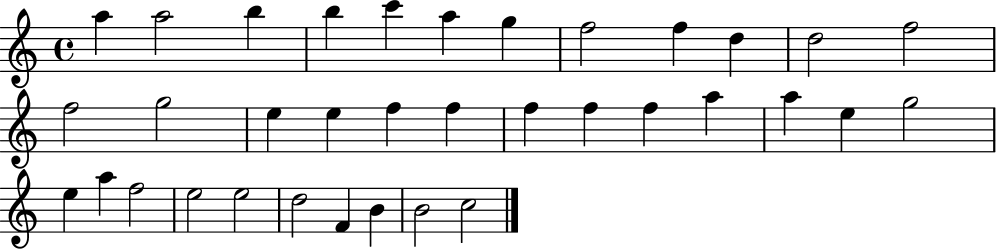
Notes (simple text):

A5/q A5/h B5/q B5/q C6/q A5/q G5/q F5/h F5/q D5/q D5/h F5/h F5/h G5/h E5/q E5/q F5/q F5/q F5/q F5/q F5/q A5/q A5/q E5/q G5/h E5/q A5/q F5/h E5/h E5/h D5/h F4/q B4/q B4/h C5/h